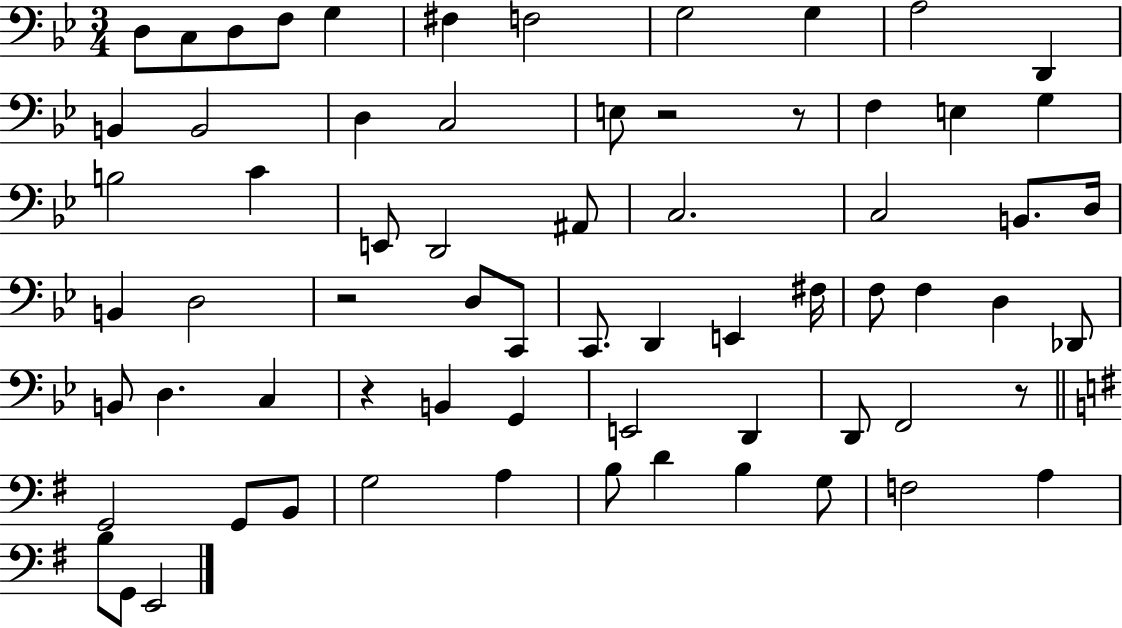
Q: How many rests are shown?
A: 5